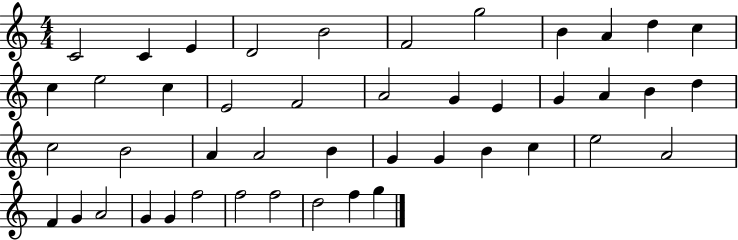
C4/h C4/q E4/q D4/h B4/h F4/h G5/h B4/q A4/q D5/q C5/q C5/q E5/h C5/q E4/h F4/h A4/h G4/q E4/q G4/q A4/q B4/q D5/q C5/h B4/h A4/q A4/h B4/q G4/q G4/q B4/q C5/q E5/h A4/h F4/q G4/q A4/h G4/q G4/q F5/h F5/h F5/h D5/h F5/q G5/q